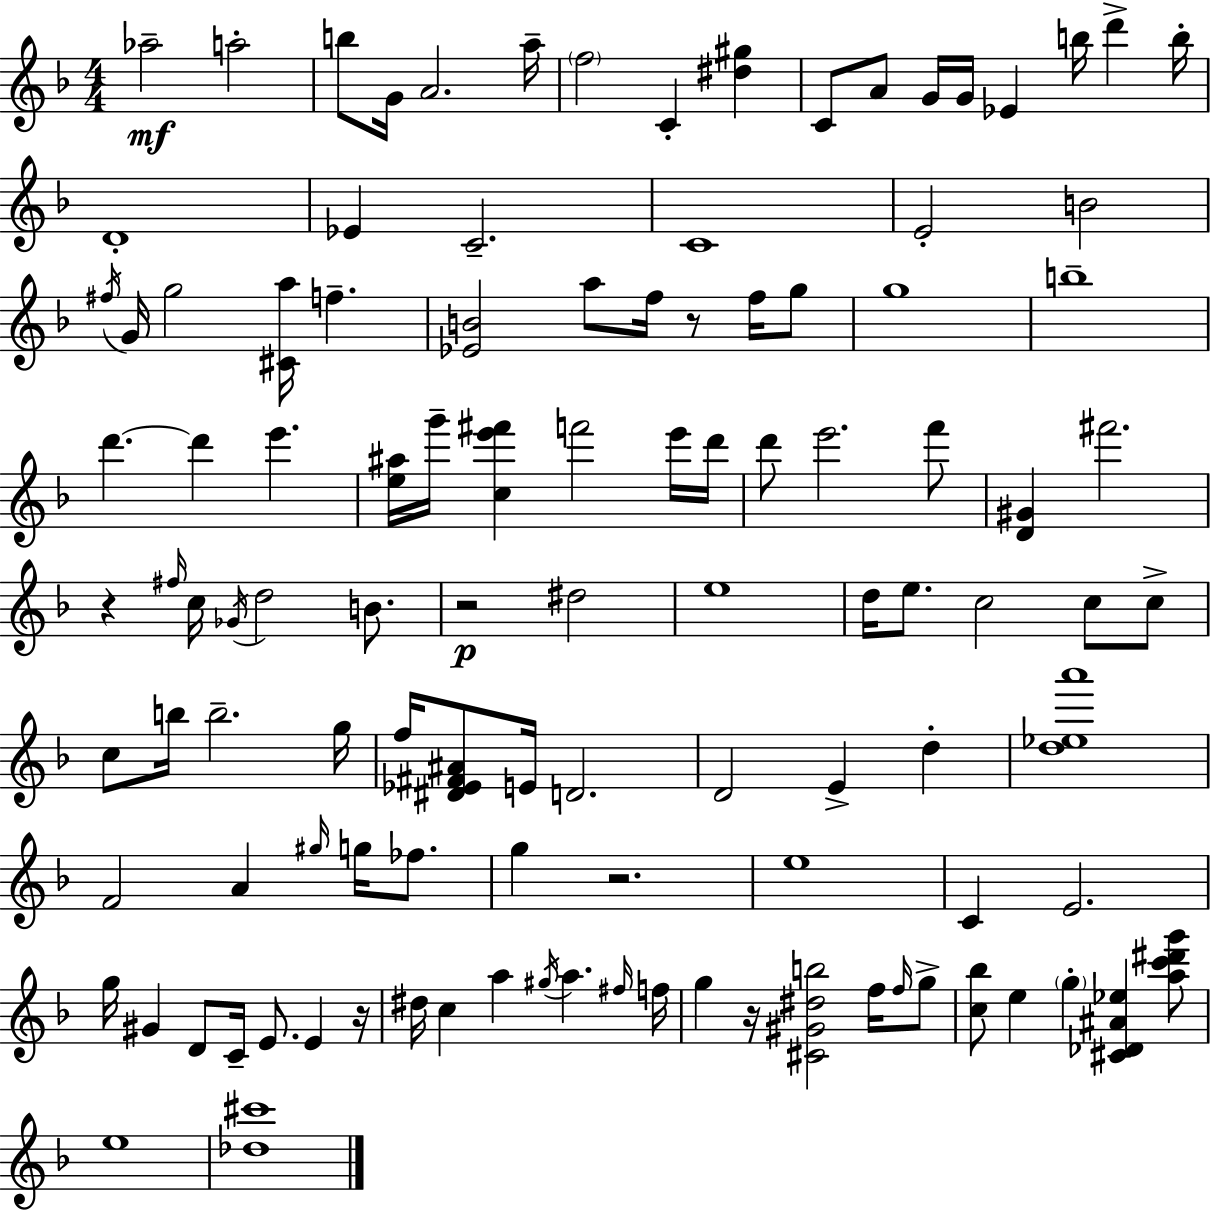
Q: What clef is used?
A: treble